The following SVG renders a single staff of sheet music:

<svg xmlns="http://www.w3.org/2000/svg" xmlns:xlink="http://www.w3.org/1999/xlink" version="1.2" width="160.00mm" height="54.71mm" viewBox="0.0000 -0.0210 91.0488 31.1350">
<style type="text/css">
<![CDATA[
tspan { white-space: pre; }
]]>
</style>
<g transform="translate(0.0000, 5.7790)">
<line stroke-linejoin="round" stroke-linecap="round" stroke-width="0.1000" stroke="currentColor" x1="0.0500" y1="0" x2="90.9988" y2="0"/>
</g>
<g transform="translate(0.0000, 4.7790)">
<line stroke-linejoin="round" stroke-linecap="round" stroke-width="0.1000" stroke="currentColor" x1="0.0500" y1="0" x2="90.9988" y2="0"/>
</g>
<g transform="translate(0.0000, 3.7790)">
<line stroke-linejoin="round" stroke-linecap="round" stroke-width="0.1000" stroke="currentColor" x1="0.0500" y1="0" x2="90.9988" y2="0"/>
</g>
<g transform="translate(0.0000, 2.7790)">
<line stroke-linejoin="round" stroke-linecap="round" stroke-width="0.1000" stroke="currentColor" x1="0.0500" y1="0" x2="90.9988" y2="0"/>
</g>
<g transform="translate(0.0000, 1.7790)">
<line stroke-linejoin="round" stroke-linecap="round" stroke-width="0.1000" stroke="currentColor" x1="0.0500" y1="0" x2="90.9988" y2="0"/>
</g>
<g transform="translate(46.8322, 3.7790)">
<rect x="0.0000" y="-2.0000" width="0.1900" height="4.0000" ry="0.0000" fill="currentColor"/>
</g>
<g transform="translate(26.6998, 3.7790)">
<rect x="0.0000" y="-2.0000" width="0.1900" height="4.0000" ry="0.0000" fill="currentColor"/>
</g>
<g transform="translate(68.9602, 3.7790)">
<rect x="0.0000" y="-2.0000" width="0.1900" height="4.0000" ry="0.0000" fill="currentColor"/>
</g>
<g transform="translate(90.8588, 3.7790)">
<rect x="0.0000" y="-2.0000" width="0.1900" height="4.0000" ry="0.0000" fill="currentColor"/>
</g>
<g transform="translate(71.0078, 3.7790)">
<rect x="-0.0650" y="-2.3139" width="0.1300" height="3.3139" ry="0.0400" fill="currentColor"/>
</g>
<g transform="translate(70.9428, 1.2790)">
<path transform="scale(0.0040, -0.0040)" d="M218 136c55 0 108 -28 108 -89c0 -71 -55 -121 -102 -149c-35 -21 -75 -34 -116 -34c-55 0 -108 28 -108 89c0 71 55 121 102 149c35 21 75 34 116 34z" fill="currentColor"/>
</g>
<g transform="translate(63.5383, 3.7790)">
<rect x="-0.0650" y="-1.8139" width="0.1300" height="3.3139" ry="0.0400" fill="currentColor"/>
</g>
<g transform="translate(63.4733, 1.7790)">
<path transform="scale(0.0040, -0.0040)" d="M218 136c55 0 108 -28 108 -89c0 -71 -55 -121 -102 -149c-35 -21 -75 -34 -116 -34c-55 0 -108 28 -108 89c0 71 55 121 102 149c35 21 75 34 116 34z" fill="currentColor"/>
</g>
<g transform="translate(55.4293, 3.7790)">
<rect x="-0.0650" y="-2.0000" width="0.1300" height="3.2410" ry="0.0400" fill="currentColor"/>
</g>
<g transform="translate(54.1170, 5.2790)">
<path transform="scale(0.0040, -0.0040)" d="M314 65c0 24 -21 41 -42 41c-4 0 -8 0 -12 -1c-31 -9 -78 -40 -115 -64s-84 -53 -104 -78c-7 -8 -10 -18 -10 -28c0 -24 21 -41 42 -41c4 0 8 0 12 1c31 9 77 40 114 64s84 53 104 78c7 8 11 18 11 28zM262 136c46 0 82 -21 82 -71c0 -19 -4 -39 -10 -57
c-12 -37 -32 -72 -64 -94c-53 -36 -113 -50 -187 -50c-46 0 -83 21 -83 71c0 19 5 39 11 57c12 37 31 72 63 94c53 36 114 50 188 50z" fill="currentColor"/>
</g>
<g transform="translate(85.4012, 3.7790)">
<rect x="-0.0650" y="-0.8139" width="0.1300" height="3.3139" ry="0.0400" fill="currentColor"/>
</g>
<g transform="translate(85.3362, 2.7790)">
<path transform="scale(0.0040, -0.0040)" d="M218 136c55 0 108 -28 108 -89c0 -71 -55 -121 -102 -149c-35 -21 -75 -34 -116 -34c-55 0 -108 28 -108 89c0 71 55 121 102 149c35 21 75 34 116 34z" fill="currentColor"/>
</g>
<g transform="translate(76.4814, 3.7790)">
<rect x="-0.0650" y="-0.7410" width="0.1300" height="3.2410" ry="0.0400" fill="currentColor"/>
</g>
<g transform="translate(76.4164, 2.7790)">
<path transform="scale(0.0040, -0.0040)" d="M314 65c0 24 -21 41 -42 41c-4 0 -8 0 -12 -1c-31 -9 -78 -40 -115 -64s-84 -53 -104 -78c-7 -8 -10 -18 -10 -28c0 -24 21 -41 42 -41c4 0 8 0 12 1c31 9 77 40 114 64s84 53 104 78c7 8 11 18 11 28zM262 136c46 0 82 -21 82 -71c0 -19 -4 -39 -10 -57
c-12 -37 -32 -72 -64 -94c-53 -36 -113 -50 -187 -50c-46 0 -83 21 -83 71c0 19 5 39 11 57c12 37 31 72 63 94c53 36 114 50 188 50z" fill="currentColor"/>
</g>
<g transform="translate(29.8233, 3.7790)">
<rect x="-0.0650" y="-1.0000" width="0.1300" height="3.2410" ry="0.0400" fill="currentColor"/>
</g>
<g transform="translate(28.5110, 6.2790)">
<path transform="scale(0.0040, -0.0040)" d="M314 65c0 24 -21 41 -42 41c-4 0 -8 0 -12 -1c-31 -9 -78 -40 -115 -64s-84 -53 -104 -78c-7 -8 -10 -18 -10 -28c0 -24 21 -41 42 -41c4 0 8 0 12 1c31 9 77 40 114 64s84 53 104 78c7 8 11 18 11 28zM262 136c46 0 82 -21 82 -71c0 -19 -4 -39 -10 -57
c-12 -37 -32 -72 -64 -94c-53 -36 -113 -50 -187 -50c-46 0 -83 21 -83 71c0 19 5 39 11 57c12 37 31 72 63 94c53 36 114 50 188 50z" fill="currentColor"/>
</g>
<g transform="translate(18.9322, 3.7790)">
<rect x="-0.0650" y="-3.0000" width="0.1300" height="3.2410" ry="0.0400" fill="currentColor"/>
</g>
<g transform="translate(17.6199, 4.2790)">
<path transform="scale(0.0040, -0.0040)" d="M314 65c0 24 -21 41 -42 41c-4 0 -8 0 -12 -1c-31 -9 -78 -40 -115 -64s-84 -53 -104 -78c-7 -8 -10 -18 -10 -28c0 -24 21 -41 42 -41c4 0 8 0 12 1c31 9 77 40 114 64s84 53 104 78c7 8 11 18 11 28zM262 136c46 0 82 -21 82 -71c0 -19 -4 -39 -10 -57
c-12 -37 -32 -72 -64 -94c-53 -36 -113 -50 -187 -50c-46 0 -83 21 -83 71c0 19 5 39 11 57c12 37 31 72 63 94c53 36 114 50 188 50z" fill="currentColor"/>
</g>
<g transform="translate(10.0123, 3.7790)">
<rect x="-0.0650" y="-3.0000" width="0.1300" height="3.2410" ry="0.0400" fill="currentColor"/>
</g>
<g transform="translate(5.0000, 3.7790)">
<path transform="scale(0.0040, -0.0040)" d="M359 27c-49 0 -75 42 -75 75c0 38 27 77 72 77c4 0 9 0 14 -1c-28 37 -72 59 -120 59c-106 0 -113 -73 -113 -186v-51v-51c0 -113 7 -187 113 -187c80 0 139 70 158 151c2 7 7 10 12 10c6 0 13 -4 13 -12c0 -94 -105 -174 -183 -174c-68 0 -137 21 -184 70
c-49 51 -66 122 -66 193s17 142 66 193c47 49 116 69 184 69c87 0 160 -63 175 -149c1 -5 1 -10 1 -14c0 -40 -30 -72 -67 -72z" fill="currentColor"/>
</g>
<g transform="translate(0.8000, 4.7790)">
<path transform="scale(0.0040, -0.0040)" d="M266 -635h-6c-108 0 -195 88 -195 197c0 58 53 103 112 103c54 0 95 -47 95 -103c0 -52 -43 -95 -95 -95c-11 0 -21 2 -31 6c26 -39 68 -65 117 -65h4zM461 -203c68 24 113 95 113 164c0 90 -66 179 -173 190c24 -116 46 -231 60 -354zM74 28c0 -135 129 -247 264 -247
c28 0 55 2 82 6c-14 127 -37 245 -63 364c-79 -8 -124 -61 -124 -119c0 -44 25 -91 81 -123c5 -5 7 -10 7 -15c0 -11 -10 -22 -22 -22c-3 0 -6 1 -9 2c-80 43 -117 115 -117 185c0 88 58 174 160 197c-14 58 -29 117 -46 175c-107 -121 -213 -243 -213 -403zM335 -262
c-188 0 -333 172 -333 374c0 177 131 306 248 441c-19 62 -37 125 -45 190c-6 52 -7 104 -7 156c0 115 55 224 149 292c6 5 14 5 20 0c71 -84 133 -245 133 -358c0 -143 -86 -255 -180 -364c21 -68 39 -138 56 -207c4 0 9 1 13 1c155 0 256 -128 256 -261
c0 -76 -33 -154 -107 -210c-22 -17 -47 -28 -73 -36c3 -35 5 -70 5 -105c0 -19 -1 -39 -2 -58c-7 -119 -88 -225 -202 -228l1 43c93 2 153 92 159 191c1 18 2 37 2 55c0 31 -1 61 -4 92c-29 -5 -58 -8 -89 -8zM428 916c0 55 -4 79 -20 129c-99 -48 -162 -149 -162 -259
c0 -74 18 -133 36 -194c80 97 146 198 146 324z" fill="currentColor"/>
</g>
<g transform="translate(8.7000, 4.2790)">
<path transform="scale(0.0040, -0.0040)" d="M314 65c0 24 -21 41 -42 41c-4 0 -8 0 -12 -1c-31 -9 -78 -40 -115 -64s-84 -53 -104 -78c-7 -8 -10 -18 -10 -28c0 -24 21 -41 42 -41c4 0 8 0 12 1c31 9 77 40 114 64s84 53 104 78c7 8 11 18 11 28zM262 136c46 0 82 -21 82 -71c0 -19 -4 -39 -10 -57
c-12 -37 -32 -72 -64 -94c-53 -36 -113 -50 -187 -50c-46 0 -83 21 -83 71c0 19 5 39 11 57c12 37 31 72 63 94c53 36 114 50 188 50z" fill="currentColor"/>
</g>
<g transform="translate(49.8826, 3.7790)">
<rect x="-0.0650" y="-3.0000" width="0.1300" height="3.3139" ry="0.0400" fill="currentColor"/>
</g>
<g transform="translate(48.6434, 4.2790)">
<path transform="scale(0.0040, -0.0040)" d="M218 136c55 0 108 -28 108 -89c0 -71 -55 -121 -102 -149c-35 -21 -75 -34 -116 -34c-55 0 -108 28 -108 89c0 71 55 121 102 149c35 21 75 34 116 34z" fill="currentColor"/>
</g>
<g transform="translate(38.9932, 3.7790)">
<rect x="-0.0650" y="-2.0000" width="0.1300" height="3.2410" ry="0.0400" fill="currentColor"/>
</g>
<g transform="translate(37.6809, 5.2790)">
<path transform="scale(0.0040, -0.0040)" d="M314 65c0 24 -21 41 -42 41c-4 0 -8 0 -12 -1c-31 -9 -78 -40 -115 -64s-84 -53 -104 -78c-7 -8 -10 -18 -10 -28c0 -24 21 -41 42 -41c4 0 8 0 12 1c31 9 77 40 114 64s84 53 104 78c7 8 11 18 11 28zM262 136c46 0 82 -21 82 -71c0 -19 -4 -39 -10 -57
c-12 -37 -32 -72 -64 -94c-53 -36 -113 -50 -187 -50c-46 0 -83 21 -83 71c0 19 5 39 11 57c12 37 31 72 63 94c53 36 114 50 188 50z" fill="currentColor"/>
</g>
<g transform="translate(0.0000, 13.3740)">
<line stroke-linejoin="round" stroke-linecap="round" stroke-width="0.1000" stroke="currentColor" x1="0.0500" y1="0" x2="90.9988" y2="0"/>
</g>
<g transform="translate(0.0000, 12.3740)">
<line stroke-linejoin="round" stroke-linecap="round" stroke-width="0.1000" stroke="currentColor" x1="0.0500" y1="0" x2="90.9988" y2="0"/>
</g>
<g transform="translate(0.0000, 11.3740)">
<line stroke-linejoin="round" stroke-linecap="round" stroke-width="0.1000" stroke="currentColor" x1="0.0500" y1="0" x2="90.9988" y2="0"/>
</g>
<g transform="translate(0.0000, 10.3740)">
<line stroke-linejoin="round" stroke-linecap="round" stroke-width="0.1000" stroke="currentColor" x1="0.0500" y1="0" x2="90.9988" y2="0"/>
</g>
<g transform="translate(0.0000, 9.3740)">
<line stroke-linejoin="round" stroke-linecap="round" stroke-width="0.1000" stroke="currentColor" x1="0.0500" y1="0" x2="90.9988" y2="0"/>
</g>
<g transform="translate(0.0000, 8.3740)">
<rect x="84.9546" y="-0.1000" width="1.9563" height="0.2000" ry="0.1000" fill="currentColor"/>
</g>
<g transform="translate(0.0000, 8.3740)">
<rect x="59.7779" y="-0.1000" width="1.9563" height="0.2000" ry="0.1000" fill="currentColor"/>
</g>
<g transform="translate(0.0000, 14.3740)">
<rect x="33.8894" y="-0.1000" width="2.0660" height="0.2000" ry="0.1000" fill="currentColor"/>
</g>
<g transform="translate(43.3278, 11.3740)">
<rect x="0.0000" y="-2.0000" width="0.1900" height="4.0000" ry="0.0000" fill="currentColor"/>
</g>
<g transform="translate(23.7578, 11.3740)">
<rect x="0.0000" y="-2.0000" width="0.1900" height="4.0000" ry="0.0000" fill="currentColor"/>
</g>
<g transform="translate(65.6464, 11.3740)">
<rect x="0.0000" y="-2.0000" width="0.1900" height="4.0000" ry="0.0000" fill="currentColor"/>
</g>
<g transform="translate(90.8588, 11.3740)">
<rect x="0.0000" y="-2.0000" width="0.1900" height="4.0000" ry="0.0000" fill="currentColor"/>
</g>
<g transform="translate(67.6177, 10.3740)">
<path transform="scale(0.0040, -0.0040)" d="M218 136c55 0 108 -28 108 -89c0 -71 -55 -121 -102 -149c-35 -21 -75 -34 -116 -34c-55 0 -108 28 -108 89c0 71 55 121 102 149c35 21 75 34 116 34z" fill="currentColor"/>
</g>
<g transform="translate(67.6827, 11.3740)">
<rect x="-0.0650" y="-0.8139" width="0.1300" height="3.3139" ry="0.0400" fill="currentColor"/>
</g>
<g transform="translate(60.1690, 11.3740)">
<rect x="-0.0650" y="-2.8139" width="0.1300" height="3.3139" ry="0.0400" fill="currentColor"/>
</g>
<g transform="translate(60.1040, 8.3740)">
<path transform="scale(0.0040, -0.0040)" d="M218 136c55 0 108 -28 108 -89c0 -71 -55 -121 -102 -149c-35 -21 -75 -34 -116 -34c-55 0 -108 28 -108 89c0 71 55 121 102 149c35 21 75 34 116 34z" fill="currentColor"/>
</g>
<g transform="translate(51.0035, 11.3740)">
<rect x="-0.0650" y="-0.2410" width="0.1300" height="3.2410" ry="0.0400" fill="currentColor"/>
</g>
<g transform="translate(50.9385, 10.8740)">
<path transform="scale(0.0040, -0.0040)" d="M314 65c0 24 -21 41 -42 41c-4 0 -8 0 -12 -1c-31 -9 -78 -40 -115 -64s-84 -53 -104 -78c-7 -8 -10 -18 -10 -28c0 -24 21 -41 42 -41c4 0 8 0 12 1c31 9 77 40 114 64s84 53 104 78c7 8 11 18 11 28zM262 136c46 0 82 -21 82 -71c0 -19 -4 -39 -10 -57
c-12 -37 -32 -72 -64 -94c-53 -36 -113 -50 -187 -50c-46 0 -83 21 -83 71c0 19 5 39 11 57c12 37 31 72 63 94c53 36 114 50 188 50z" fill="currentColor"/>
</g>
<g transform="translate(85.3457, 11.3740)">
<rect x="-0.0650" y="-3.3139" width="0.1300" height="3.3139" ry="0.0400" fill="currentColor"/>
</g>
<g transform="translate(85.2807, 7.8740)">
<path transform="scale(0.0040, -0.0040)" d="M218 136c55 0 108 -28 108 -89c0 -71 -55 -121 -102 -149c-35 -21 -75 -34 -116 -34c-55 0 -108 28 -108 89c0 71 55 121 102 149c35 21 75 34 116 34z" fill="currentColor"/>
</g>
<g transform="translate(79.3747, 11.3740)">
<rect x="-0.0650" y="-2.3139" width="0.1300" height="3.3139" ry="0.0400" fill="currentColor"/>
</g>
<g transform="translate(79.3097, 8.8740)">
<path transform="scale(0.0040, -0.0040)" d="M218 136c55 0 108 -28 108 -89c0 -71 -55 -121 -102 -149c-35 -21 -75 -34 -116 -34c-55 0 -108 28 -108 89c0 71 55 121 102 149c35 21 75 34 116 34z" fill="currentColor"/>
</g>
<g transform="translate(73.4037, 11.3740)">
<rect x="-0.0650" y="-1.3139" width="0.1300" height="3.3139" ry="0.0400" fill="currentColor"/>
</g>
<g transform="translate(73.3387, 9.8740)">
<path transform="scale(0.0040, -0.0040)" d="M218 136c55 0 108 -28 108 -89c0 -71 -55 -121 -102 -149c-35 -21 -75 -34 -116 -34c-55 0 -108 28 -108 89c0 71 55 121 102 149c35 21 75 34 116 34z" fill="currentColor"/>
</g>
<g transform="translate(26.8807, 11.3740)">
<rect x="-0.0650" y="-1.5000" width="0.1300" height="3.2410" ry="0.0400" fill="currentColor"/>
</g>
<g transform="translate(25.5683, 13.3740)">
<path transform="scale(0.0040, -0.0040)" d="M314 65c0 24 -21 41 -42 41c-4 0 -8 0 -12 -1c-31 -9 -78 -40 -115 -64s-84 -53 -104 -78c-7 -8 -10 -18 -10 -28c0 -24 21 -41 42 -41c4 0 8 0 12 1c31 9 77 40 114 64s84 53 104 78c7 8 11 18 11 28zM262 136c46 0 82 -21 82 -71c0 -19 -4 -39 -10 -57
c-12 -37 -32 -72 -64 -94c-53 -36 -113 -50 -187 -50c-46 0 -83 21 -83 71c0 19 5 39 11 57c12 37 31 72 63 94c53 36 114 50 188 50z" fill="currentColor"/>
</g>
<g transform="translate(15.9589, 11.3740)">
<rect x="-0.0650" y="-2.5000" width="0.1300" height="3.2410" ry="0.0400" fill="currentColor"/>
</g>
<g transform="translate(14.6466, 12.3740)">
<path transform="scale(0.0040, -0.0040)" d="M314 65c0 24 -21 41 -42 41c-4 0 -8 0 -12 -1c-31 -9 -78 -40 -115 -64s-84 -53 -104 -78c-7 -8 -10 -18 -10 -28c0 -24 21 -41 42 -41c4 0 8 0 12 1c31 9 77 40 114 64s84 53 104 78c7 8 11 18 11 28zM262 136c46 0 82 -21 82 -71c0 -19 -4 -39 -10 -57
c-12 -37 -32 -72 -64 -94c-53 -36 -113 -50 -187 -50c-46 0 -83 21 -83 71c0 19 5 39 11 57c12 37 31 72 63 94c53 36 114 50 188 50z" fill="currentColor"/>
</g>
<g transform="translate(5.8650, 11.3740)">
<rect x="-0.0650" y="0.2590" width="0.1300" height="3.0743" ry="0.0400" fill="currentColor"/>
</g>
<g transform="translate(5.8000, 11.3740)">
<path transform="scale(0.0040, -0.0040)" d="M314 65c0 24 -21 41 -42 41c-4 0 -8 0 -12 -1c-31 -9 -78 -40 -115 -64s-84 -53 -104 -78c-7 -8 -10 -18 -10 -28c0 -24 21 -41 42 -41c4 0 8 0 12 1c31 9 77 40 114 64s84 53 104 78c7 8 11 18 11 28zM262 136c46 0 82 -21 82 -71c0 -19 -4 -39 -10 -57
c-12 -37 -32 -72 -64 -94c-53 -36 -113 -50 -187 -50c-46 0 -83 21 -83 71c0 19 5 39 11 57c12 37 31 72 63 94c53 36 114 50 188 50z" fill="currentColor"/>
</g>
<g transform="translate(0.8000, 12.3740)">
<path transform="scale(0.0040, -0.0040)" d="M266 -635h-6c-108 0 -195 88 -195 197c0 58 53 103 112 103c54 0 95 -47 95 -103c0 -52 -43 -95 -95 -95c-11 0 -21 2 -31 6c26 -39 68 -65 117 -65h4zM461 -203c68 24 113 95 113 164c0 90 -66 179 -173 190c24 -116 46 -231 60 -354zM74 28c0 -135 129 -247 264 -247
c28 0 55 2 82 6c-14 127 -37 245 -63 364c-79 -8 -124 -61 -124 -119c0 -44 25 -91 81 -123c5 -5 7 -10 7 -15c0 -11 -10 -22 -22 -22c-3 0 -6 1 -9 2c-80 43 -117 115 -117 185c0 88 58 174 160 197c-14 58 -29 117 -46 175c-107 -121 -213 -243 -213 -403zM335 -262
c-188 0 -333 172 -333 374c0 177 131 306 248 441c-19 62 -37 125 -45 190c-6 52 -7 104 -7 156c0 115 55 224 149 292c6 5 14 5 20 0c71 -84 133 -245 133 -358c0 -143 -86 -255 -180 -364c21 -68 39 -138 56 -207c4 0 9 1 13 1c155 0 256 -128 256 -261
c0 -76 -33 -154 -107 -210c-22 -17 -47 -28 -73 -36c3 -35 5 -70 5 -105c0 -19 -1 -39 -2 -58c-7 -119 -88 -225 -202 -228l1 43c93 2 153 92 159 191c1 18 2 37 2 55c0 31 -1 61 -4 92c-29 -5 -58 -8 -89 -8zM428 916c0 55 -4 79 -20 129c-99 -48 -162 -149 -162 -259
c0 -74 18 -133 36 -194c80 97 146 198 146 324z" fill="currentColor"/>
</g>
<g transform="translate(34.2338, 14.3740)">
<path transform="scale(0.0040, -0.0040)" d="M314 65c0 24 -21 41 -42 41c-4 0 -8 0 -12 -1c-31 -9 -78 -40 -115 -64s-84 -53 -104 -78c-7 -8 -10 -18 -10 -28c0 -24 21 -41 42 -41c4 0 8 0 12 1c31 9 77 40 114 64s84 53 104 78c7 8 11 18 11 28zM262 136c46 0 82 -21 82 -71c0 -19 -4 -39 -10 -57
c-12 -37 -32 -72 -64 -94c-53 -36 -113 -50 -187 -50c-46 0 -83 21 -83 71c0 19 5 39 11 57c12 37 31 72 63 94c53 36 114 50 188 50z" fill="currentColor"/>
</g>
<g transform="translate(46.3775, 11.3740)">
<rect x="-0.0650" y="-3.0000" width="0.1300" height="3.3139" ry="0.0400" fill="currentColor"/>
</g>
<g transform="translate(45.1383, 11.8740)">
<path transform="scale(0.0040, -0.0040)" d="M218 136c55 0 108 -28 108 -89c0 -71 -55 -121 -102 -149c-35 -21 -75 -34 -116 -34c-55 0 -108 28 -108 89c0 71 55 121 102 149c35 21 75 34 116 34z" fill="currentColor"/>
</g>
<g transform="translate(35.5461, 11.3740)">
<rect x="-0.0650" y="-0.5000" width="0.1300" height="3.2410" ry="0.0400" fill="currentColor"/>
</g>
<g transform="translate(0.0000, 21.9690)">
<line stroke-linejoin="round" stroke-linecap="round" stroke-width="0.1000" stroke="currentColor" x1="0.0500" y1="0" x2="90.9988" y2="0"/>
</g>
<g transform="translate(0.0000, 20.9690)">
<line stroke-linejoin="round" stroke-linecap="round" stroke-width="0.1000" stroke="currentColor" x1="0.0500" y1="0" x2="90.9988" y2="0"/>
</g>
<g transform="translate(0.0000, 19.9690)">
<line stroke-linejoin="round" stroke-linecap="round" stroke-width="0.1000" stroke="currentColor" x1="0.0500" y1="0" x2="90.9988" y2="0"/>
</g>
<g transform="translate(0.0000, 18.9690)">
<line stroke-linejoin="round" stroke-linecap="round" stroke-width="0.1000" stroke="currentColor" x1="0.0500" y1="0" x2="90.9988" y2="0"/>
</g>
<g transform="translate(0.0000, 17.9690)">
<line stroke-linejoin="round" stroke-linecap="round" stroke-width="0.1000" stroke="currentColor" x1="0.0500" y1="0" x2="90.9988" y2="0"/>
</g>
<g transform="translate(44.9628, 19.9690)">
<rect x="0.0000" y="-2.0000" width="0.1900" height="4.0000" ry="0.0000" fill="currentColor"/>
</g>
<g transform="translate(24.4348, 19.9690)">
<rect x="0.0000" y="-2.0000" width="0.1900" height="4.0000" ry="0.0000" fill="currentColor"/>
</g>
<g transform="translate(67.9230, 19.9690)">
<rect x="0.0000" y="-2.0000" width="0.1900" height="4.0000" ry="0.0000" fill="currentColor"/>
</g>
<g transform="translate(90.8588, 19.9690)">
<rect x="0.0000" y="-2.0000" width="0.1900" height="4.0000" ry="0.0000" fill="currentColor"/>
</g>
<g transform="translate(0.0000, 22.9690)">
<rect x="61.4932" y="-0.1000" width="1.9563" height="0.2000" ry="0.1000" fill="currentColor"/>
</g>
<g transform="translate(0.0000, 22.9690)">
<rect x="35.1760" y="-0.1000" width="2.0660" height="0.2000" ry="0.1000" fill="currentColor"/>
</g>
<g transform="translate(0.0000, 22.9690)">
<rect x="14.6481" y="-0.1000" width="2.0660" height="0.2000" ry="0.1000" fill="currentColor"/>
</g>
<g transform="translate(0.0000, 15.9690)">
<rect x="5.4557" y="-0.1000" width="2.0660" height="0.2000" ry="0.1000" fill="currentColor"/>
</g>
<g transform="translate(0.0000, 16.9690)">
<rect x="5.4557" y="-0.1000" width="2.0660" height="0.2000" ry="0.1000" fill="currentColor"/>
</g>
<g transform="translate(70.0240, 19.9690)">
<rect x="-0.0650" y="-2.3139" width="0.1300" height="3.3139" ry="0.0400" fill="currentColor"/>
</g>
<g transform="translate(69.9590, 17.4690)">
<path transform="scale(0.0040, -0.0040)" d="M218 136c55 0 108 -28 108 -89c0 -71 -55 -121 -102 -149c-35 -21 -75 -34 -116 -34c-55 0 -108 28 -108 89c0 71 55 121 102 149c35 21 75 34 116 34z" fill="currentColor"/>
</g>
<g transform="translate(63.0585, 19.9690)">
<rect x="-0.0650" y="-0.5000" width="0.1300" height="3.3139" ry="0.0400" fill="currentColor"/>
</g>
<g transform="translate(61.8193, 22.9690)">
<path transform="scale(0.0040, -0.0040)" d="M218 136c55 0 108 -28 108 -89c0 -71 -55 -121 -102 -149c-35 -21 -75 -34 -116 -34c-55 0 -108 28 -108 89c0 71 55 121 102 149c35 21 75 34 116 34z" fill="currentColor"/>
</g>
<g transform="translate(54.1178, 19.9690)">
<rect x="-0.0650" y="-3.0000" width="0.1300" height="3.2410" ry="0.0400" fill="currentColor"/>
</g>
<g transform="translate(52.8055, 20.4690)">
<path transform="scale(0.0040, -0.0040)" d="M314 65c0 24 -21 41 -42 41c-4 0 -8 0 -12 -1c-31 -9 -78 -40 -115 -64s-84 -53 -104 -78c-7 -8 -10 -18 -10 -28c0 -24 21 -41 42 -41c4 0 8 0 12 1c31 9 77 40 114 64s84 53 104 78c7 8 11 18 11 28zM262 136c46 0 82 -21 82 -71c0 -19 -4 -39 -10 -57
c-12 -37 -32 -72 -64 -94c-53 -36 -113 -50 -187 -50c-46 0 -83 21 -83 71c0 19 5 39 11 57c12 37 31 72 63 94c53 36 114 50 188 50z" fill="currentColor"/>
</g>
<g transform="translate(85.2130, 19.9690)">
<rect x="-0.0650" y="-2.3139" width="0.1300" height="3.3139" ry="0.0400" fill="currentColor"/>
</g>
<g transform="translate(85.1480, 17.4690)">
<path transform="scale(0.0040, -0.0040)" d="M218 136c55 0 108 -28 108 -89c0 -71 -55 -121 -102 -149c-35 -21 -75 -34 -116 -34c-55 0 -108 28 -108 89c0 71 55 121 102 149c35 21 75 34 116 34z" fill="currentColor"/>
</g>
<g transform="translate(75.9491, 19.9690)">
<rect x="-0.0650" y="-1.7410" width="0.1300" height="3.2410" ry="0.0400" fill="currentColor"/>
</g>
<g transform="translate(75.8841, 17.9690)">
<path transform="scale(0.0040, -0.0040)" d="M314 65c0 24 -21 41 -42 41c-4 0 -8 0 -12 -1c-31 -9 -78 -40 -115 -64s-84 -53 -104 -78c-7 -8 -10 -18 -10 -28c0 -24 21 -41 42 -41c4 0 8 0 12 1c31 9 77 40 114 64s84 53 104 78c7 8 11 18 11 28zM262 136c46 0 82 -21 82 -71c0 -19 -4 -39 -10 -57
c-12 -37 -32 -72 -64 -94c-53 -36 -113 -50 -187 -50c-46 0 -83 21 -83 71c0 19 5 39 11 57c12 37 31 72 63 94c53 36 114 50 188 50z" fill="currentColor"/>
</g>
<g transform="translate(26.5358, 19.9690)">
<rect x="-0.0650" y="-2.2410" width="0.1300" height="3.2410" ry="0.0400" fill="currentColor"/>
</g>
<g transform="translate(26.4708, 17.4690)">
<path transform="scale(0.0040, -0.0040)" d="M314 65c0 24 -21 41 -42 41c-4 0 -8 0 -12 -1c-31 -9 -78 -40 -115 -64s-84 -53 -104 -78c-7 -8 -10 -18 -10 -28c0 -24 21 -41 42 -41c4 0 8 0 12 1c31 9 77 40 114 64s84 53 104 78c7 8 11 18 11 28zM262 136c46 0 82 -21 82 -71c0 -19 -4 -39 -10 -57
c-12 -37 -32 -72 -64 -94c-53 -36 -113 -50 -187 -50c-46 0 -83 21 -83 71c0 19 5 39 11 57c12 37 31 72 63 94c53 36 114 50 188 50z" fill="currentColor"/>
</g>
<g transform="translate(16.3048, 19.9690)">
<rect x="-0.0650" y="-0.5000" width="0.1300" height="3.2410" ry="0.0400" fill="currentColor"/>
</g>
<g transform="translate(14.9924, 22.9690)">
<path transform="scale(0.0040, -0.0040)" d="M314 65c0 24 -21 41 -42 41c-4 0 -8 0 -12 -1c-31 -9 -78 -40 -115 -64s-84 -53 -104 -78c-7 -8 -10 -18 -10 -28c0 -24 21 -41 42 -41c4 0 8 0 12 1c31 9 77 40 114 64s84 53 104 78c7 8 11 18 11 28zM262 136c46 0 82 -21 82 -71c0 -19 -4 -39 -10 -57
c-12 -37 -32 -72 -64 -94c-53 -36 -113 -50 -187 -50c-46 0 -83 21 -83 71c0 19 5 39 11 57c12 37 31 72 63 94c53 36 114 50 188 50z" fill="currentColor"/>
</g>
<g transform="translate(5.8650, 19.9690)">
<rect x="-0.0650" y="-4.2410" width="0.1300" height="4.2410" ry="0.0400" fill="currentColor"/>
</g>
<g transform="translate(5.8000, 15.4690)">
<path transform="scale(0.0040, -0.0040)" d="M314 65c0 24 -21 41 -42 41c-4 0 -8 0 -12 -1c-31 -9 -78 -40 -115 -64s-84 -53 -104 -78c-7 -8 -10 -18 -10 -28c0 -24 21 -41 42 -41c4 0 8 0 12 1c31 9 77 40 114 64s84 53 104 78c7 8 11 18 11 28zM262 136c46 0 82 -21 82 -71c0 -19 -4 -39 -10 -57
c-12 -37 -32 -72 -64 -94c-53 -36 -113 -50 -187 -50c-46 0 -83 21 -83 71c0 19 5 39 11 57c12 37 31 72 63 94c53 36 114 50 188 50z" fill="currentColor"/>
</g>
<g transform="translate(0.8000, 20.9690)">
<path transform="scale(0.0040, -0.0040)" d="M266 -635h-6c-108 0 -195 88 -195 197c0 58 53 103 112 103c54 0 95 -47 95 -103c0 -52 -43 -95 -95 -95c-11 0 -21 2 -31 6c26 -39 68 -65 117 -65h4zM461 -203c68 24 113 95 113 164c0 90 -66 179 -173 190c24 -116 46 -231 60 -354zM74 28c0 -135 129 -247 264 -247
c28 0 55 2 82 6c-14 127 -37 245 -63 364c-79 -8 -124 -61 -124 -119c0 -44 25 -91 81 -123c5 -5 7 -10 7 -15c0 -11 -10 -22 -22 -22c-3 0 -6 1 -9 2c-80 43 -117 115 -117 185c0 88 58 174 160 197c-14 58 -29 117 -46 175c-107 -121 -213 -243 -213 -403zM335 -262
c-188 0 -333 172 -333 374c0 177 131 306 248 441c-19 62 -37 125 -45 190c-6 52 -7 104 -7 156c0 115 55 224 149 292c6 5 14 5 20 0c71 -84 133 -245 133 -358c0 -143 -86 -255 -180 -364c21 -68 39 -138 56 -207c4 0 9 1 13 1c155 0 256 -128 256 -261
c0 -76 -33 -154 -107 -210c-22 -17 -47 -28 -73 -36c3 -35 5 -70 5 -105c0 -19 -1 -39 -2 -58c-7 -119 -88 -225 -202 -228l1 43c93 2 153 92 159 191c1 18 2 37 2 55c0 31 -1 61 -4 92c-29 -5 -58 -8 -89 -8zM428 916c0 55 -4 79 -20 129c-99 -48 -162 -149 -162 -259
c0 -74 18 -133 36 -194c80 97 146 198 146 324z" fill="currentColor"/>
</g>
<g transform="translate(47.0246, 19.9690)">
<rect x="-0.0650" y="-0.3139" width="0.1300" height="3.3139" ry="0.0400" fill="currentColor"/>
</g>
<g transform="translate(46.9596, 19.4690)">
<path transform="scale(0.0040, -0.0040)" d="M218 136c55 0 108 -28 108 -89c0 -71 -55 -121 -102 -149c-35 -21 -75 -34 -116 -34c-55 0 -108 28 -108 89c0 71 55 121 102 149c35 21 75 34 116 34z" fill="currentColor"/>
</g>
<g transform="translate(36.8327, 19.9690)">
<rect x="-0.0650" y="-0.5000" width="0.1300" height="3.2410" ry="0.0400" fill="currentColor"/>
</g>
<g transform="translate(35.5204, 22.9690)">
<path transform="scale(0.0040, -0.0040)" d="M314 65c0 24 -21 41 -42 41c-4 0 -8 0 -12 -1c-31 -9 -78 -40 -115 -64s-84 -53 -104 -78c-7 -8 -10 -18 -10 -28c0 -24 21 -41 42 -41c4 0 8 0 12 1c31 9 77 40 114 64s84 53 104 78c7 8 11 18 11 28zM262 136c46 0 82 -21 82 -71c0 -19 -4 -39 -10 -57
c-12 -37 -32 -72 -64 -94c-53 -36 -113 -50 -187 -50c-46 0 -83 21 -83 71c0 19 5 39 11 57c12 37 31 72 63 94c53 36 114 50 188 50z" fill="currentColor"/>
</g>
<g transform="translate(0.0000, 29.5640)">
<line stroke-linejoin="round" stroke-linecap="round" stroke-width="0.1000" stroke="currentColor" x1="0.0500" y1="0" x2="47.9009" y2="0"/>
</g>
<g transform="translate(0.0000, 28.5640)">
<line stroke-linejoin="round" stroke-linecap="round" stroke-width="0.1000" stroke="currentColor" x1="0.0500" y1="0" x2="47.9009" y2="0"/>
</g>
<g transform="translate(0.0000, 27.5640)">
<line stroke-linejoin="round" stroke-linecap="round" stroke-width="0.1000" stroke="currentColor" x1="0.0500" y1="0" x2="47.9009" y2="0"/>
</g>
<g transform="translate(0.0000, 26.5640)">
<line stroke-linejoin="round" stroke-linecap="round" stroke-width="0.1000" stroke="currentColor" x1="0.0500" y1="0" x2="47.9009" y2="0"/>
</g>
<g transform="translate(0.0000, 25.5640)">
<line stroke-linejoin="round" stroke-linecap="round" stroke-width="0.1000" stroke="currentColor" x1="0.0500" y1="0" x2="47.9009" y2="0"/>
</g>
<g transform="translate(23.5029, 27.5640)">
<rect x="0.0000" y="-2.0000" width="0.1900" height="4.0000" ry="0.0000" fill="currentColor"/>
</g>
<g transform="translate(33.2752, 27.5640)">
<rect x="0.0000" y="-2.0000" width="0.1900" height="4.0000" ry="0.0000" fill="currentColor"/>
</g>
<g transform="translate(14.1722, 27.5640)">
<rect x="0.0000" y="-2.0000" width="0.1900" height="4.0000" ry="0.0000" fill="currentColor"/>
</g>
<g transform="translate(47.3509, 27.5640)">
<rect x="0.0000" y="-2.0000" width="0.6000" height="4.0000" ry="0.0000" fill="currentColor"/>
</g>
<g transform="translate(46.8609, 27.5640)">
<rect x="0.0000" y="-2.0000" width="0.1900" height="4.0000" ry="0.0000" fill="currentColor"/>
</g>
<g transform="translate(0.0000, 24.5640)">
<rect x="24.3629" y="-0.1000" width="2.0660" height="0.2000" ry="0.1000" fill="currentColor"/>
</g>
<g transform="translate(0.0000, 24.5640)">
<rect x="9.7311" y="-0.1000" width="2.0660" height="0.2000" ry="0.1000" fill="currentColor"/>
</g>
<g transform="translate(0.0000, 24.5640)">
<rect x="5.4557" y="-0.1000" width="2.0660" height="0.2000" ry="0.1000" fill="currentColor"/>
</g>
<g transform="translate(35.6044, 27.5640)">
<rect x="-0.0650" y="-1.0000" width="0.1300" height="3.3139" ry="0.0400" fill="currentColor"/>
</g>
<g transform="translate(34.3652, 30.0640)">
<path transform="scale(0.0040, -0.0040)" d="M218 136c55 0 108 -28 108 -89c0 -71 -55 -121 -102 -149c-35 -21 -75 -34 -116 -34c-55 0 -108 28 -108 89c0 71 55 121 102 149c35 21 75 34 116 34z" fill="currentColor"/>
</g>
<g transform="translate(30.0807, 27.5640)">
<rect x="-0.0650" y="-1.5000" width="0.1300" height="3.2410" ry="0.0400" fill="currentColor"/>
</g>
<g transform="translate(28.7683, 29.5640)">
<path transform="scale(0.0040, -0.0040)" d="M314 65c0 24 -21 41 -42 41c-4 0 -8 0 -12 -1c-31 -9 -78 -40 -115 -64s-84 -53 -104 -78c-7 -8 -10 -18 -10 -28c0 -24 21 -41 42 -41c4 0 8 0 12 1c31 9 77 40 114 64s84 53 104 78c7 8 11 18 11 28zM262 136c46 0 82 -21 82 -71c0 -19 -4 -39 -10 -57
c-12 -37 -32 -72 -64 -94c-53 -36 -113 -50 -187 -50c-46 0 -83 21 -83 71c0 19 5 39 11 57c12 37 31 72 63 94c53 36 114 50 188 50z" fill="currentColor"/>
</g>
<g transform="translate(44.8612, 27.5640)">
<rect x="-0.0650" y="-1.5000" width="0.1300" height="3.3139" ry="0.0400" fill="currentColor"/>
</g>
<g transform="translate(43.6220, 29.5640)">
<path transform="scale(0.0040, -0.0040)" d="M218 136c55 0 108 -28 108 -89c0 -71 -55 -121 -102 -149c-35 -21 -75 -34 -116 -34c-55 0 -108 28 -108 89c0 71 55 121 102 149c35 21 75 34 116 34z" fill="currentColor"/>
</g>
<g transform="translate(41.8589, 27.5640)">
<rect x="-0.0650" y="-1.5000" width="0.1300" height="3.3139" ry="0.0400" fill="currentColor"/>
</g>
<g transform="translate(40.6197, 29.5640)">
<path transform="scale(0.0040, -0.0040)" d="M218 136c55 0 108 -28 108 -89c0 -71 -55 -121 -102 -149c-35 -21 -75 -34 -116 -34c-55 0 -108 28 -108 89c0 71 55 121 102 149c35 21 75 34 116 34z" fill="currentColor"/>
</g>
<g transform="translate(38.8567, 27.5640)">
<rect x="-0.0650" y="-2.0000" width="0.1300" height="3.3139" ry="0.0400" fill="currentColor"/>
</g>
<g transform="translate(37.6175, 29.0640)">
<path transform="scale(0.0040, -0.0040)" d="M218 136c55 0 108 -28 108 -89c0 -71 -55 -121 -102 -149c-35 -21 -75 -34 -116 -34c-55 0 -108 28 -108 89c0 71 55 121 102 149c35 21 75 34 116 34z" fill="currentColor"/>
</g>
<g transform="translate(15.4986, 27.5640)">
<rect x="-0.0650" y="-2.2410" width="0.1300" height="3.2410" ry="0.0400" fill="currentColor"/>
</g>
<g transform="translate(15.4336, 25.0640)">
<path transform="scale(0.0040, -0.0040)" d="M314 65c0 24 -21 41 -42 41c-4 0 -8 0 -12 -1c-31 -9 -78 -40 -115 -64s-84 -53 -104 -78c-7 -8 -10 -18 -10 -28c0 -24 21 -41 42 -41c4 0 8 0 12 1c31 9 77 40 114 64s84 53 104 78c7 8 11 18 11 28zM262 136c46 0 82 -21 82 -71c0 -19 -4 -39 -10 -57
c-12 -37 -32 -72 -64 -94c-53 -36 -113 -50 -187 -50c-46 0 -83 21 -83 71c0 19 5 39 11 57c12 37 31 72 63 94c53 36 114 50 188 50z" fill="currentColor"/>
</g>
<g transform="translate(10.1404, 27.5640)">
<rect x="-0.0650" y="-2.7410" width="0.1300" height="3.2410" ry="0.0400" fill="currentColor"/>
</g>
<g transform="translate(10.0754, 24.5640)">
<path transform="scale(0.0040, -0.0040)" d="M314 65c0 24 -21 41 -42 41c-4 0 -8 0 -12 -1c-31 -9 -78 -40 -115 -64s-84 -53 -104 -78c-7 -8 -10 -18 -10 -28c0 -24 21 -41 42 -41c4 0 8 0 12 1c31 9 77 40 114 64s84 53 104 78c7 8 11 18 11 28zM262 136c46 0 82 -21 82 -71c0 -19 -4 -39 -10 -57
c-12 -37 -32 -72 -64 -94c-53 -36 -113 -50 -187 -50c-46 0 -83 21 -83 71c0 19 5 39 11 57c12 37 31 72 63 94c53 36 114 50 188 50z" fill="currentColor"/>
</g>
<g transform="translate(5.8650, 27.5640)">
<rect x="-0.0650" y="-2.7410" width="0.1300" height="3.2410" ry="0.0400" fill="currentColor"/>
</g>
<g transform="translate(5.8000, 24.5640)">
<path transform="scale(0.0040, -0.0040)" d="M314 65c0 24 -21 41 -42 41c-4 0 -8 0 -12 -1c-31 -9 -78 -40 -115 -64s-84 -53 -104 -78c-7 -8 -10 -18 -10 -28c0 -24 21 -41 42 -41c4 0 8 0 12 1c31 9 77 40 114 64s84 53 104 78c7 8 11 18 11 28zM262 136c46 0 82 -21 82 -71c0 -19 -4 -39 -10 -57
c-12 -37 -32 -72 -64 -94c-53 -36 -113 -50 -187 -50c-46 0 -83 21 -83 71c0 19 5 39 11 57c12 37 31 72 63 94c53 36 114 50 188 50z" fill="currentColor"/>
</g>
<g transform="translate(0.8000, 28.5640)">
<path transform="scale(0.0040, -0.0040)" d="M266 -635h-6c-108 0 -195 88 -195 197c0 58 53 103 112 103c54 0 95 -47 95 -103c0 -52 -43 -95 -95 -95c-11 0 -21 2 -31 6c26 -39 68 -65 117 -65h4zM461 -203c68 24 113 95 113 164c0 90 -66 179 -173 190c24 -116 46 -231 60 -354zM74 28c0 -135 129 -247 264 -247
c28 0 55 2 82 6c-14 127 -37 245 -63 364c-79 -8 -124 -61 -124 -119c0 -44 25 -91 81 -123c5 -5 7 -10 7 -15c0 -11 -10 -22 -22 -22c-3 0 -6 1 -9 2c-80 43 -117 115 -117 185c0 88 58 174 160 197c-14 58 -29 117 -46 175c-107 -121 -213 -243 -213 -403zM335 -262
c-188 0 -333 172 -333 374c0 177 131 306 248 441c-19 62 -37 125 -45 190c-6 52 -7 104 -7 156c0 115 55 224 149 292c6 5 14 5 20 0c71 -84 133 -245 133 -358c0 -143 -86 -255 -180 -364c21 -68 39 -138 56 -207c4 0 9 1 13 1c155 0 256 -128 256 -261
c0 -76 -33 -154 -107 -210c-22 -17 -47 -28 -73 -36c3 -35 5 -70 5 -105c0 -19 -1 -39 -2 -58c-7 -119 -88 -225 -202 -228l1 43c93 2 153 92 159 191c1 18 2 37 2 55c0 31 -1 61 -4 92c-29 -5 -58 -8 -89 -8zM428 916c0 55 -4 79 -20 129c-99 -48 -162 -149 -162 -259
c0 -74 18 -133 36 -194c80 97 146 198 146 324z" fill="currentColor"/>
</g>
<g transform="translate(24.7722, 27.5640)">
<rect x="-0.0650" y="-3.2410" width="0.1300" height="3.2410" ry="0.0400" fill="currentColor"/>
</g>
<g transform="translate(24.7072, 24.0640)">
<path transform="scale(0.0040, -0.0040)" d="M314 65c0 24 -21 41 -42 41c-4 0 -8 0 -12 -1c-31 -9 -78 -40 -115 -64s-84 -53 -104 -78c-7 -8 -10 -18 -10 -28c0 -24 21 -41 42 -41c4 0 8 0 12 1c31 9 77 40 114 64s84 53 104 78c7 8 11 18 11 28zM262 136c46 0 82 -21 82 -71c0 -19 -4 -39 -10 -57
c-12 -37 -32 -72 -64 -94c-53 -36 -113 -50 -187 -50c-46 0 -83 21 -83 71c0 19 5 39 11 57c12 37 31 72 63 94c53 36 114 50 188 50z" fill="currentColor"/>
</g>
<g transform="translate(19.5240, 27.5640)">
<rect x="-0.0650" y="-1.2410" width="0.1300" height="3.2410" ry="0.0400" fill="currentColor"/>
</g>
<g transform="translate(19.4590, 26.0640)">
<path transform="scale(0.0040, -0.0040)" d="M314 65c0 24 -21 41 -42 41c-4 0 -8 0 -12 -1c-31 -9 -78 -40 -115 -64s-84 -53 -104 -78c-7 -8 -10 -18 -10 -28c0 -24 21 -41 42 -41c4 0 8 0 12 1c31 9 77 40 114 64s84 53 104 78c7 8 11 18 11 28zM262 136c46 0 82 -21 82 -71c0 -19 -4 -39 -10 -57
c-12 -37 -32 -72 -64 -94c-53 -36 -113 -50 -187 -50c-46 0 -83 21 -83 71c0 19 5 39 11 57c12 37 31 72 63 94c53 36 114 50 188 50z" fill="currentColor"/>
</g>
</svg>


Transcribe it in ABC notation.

X:1
T:
M:C
L:1/8
K:C
A4 A4 | D4 F4 | A2 F4 f2 | g2 d4 d2 |
B4 G4 | E4 C4 | A2 c4 a2 | d2 e2 g2 b2 |
d'4 C4 | g4 C4 | c2 A4 C2 | g2 f4 g2 |
a4 a4 | g4 e4 | b4 E4 | D2 F2 E2 E2 |]